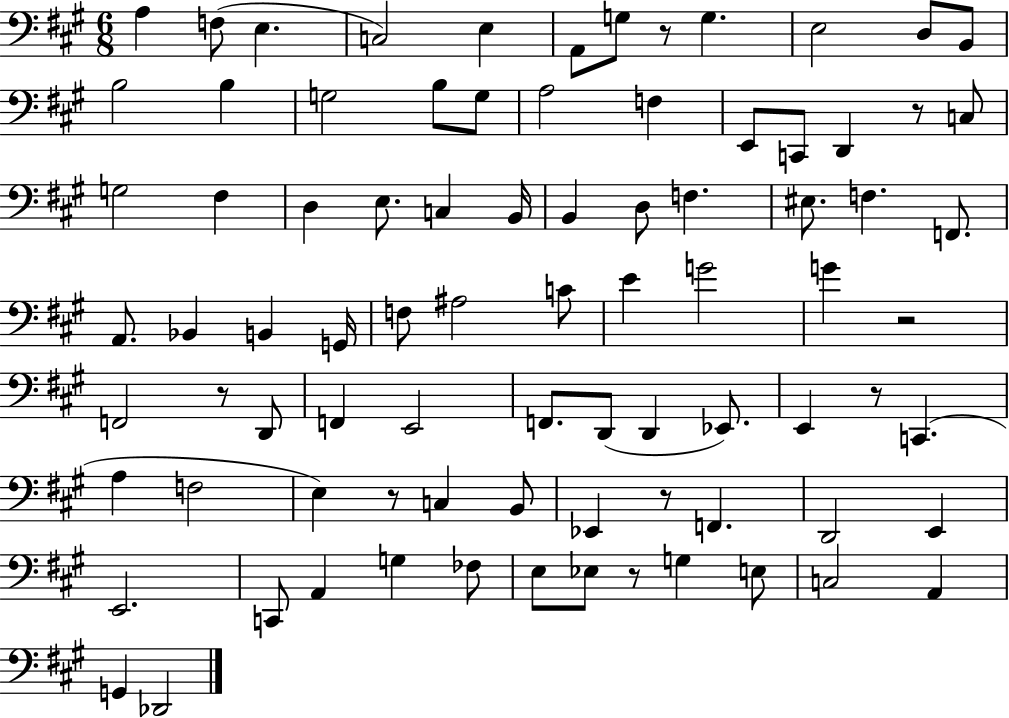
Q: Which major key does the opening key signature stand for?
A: A major